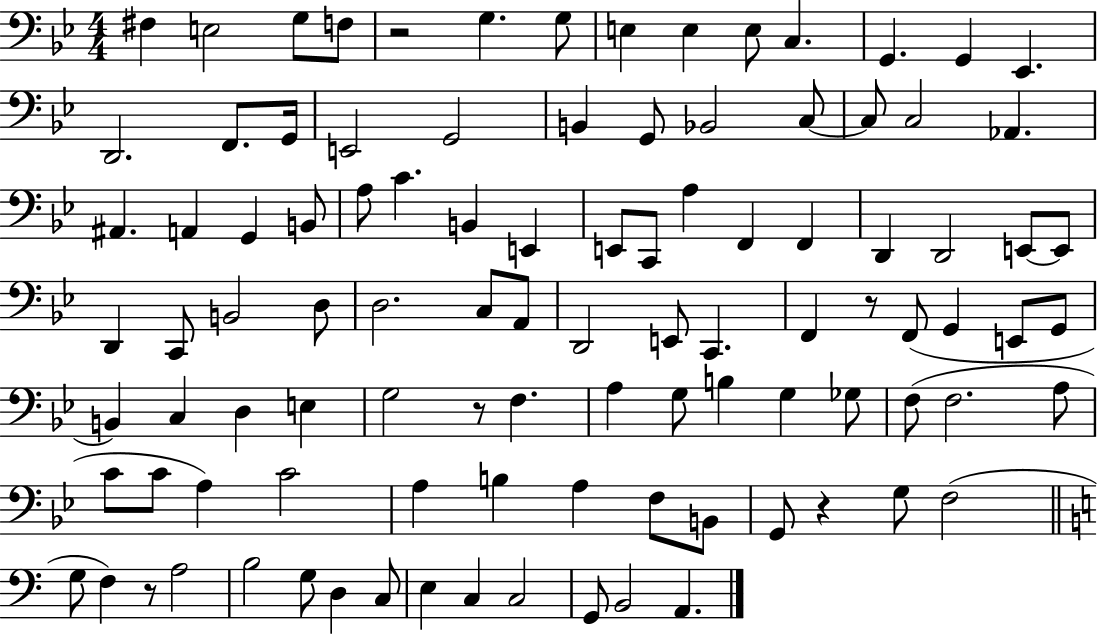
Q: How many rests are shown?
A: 5